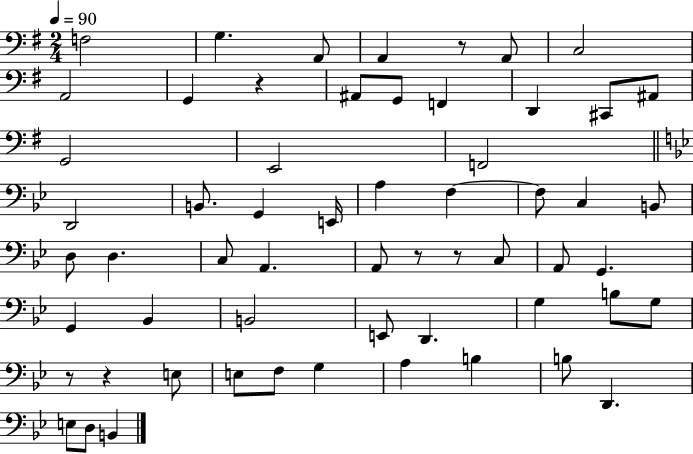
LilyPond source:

{
  \clef bass
  \numericTimeSignature
  \time 2/4
  \key g \major
  \tempo 4 = 90
  f2 | g4. a,8 | a,4 r8 a,8 | c2 | \break a,2 | g,4 r4 | ais,8 g,8 f,4 | d,4 cis,8 ais,8 | \break g,2 | e,2 | f,2 | \bar "||" \break \key bes \major d,2 | b,8. g,4 e,16 | a4 f4~ | f8 c4 b,8 | \break d8 d4. | c8 a,4. | a,8 r8 r8 c8 | a,8 g,4. | \break g,4 bes,4 | b,2 | e,8 d,4. | g4 b8 g8 | \break r8 r4 e8 | e8 f8 g4 | a4 b4 | b8 d,4. | \break e8 d8 b,4 | \bar "|."
}